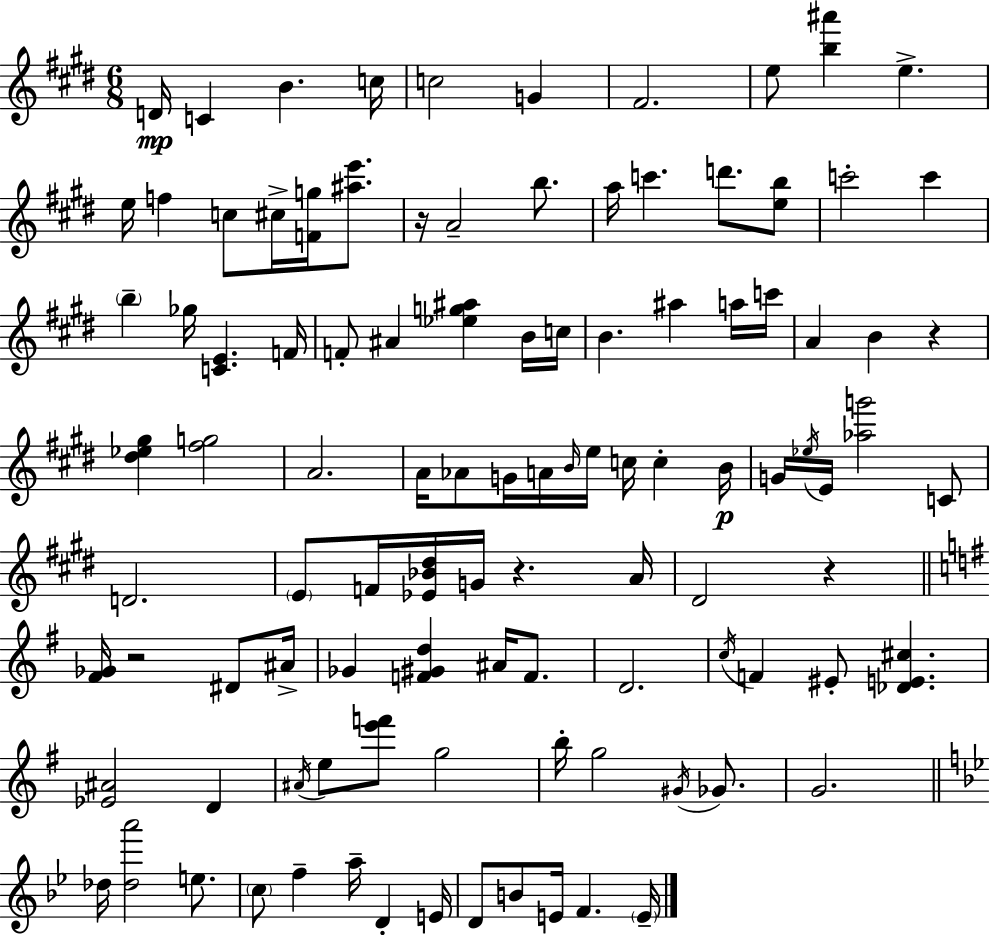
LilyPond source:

{
  \clef treble
  \numericTimeSignature
  \time 6/8
  \key e \major
  d'16\mp c'4 b'4. c''16 | c''2 g'4 | fis'2. | e''8 <b'' ais'''>4 e''4.-> | \break e''16 f''4 c''8 cis''16-> <f' g''>16 <ais'' e'''>8. | r16 a'2-- b''8. | a''16 c'''4. d'''8. <e'' b''>8 | c'''2-. c'''4 | \break \parenthesize b''4-- ges''16 <c' e'>4. f'16 | f'8-. ais'4 <ees'' g'' ais''>4 b'16 c''16 | b'4. ais''4 a''16 c'''16 | a'4 b'4 r4 | \break <dis'' ees'' gis''>4 <fis'' g''>2 | a'2. | a'16 aes'8 g'16 a'16 \grace { b'16 } e''16 c''16 c''4-. b'16\p | g'16 \acciaccatura { ees''16 } e'16 <aes'' g'''>2 c'8 | \break d'2. | \parenthesize e'8 f'16 <ees' bes' dis''>16 g'16 r4. a'16 | dis'2 r4 | \bar "||" \break \key e \minor <fis' ges'>16 r2 dis'8 ais'16-> | ges'4 <f' gis' d''>4 ais'16 f'8. | d'2. | \acciaccatura { c''16 } f'4 eis'8-. <des' e' cis''>4. | \break <ees' ais'>2 d'4 | \acciaccatura { ais'16 } e''8 <e''' f'''>8 g''2 | b''16-. g''2 \acciaccatura { gis'16 } ges'8. | g'2. | \break \bar "||" \break \key bes \major des''16 <des'' a'''>2 e''8. | \parenthesize c''8 f''4-- a''16-- d'4-. e'16 | d'8 b'8 e'16 f'4. \parenthesize e'16-- | \bar "|."
}